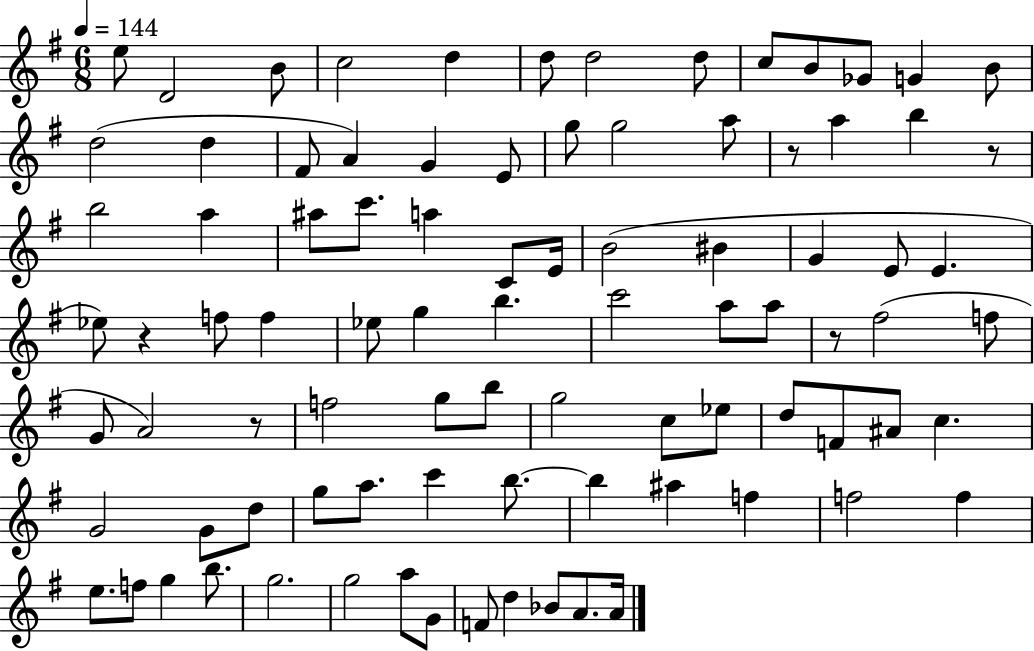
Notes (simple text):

E5/e D4/h B4/e C5/h D5/q D5/e D5/h D5/e C5/e B4/e Gb4/e G4/q B4/e D5/h D5/q F#4/e A4/q G4/q E4/e G5/e G5/h A5/e R/e A5/q B5/q R/e B5/h A5/q A#5/e C6/e. A5/q C4/e E4/s B4/h B#4/q G4/q E4/e E4/q. Eb5/e R/q F5/e F5/q Eb5/e G5/q B5/q. C6/h A5/e A5/e R/e F#5/h F5/e G4/e A4/h R/e F5/h G5/e B5/e G5/h C5/e Eb5/e D5/e F4/e A#4/e C5/q. G4/h G4/e D5/e G5/e A5/e. C6/q B5/e. B5/q A#5/q F5/q F5/h F5/q E5/e. F5/e G5/q B5/e. G5/h. G5/h A5/e G4/e F4/e D5/q Bb4/e A4/e. A4/s